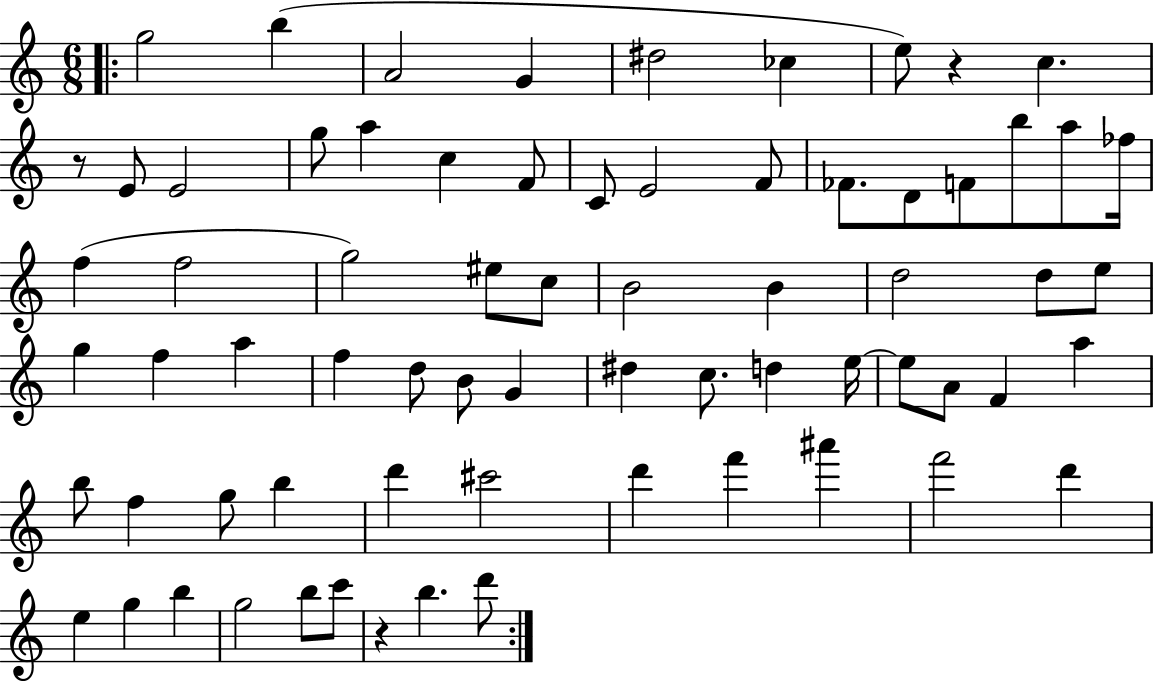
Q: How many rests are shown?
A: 3